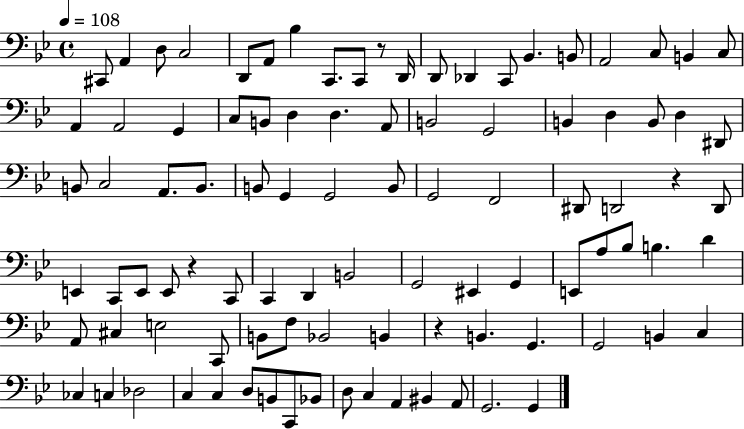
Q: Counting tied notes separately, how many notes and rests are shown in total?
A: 96